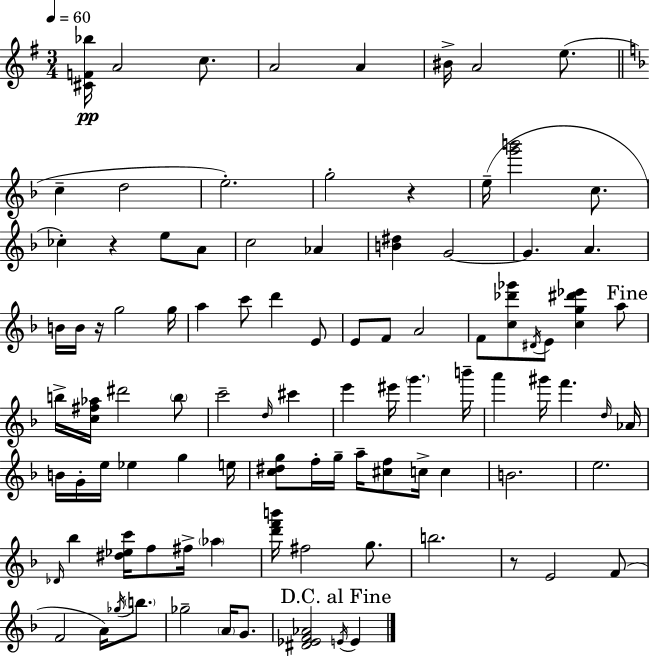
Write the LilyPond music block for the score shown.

{
  \clef treble
  \numericTimeSignature
  \time 3/4
  \key e \minor
  \tempo 4 = 60
  <cis' f' bes''>16\pp a'2 c''8. | a'2 a'4 | bis'16-> a'2 e''8.( | \bar "||" \break \key f \major c''4-- d''2 | e''2.-.) | g''2-. r4 | e''16--( <g''' b'''>2 c''8. | \break ces''4-.) r4 e''8 a'8 | c''2 aes'4 | <b' dis''>4 g'2~ | g'4. a'4. | \break b'16 b'16 r16 g''2 g''16 | a''4 c'''8 d'''4 e'8 | e'8 f'8 a'2 | f'8 <c'' des''' ges'''>8 \acciaccatura { dis'16 } e'8 <c'' g'' dis''' ees'''>4 a''8 | \break \once \override Score.RehearsalMark.break-visibility = #begin-of-line-invisible \once \override Score.RehearsalMark.self-alignment-X = #RIGHT \mark "Fine" b''16-> <c'' fis'' aes''>16 dis'''2 \parenthesize b''8 | c'''2-- \grace { d''16 } cis'''4 | e'''4 eis'''16 \parenthesize g'''4. b'''16-- | a'''4 gis'''16 f'''4. \grace { d''16 } aes'16 | \break b'16 g'16-. e''16 ees''4 g''4 e''16 | <c'' dis'' g''>8 f''16-. g''16-- a''16-- <cis'' f''>8 c''16-> c''4 | b'2. | e''2. | \break \grace { des'16 } bes''4 <dis'' ees'' c'''>16 f''8 fis''16-> \parenthesize aes''4 | <d''' f''' b'''>16 fis''2 g''8. | b''2. | r8 e'2 f'8( | \break f'2 a'16) \acciaccatura { ges''16 } \parenthesize b''8. | ges''2-- \parenthesize a'16 g'8. | <dis' ees' f' aes'>2 \acciaccatura { e'16 } e'4 | \once \override Score.RehearsalMark.break-visibility = #begin-of-line-invisible \once \override Score.RehearsalMark.self-alignment-X = #RIGHT \mark "D.C. al Fine" \bar "|."
}